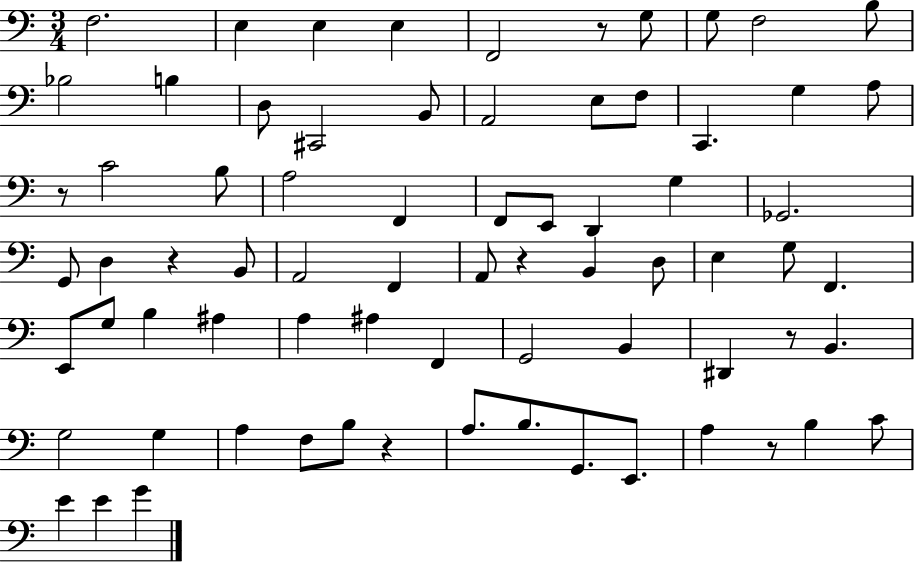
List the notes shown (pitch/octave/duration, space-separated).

F3/h. E3/q E3/q E3/q F2/h R/e G3/e G3/e F3/h B3/e Bb3/h B3/q D3/e C#2/h B2/e A2/h E3/e F3/e C2/q. G3/q A3/e R/e C4/h B3/e A3/h F2/q F2/e E2/e D2/q G3/q Gb2/h. G2/e D3/q R/q B2/e A2/h F2/q A2/e R/q B2/q D3/e E3/q G3/e F2/q. E2/e G3/e B3/q A#3/q A3/q A#3/q F2/q G2/h B2/q D#2/q R/e B2/q. G3/h G3/q A3/q F3/e B3/e R/q A3/e. B3/e. G2/e. E2/e. A3/q R/e B3/q C4/e E4/q E4/q G4/q